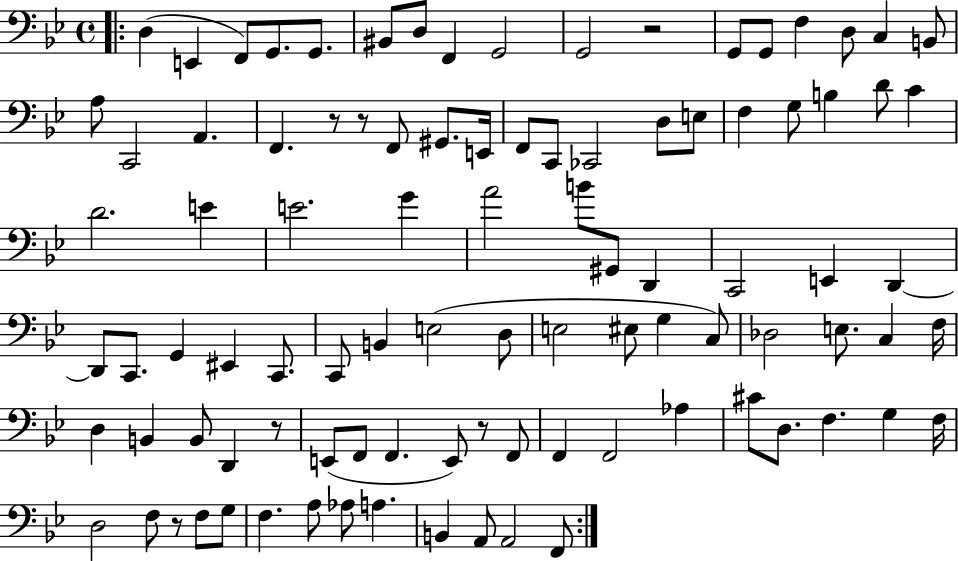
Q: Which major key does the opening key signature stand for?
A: Bb major